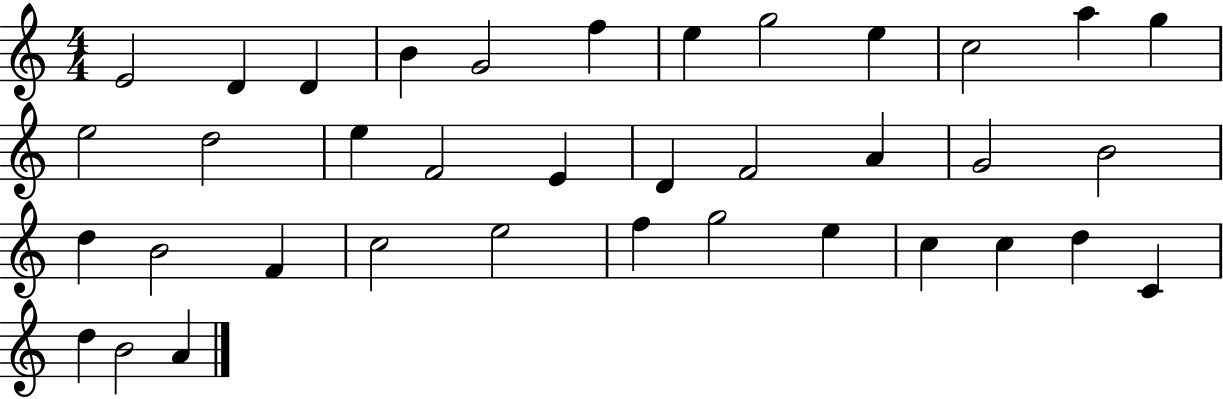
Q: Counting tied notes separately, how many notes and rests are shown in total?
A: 37